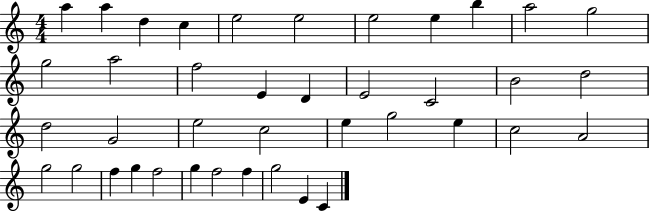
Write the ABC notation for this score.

X:1
T:
M:4/4
L:1/8
K:C
a2 a2 d2 c2 | e4 e4 | e4 e2 b2 | a4 g4 |
g4 a4 | f4 E2 D2 | E4 C4 | B4 d4 |
d4 G4 | e4 c4 | e2 g4 e2 | c4 A4 |
g4 g4 | f2 g2 f4 | g2 f4 f2 | g4 E2 C2 |]